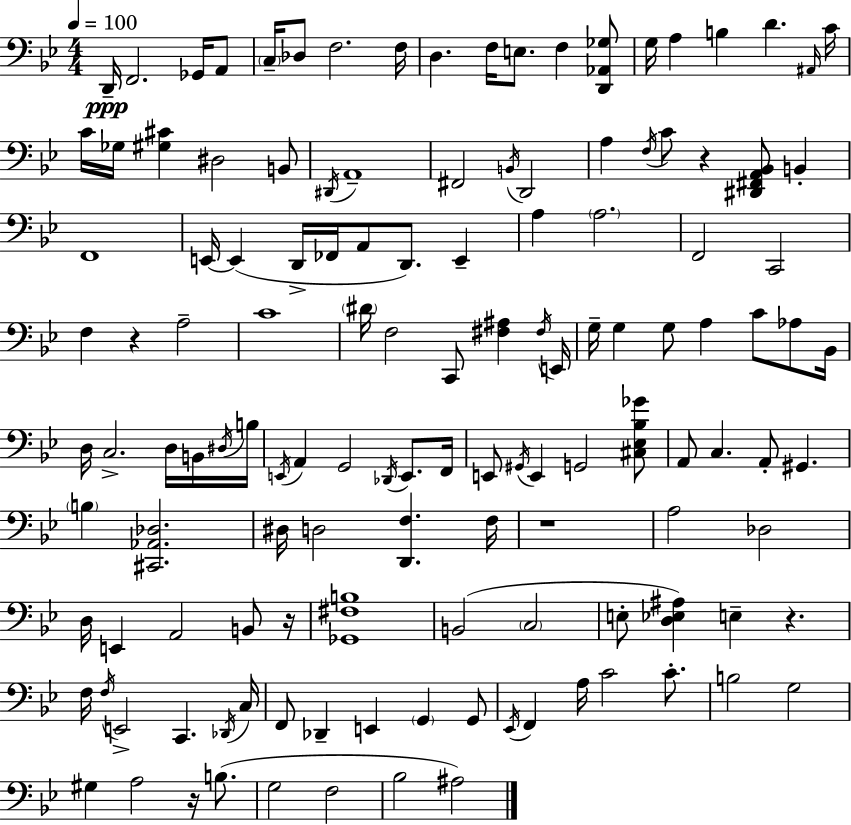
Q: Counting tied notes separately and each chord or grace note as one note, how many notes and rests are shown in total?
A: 132